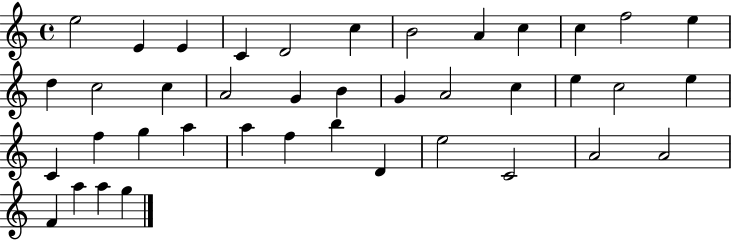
{
  \clef treble
  \time 4/4
  \defaultTimeSignature
  \key c \major
  e''2 e'4 e'4 | c'4 d'2 c''4 | b'2 a'4 c''4 | c''4 f''2 e''4 | \break d''4 c''2 c''4 | a'2 g'4 b'4 | g'4 a'2 c''4 | e''4 c''2 e''4 | \break c'4 f''4 g''4 a''4 | a''4 f''4 b''4 d'4 | e''2 c'2 | a'2 a'2 | \break f'4 a''4 a''4 g''4 | \bar "|."
}